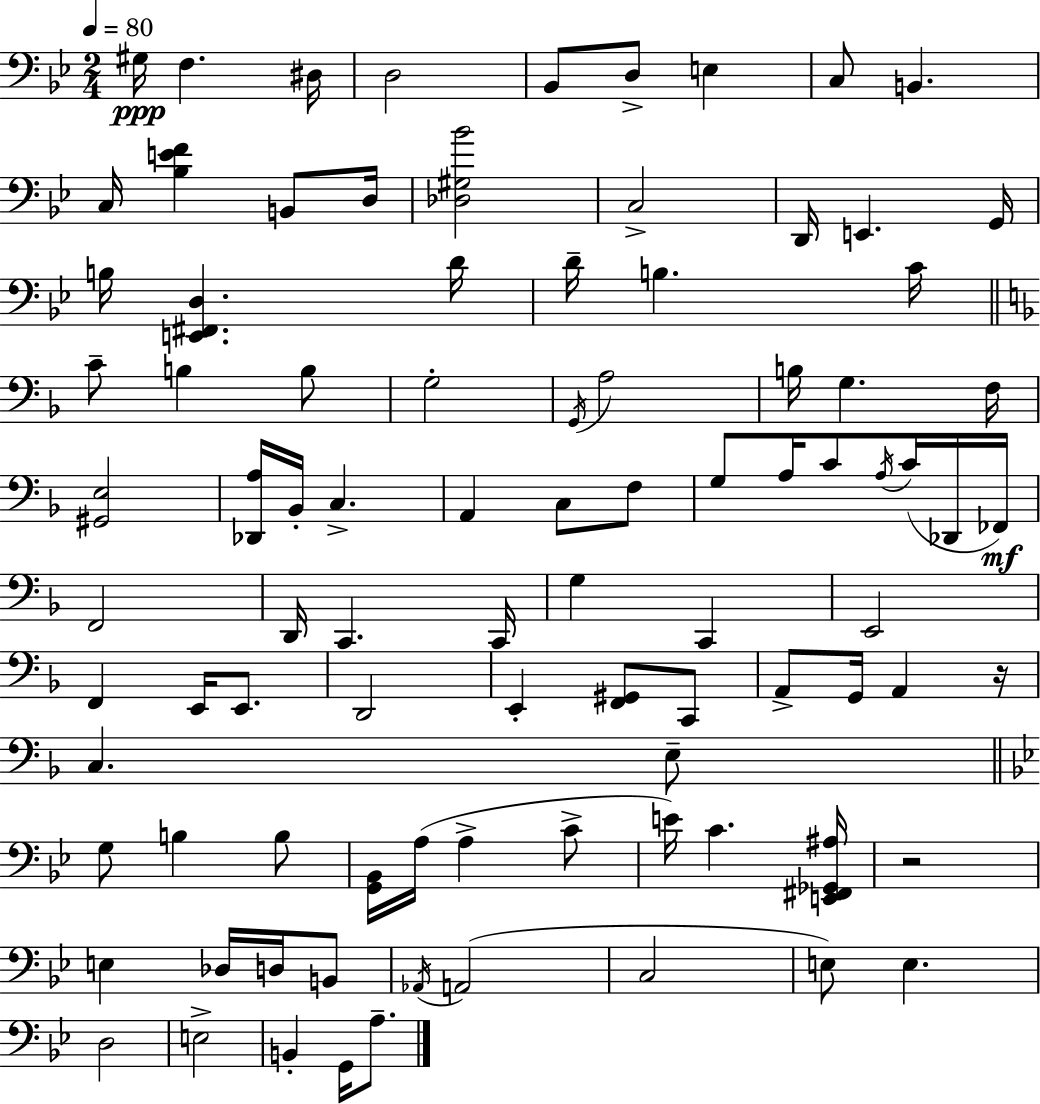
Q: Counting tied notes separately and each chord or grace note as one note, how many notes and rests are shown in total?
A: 92